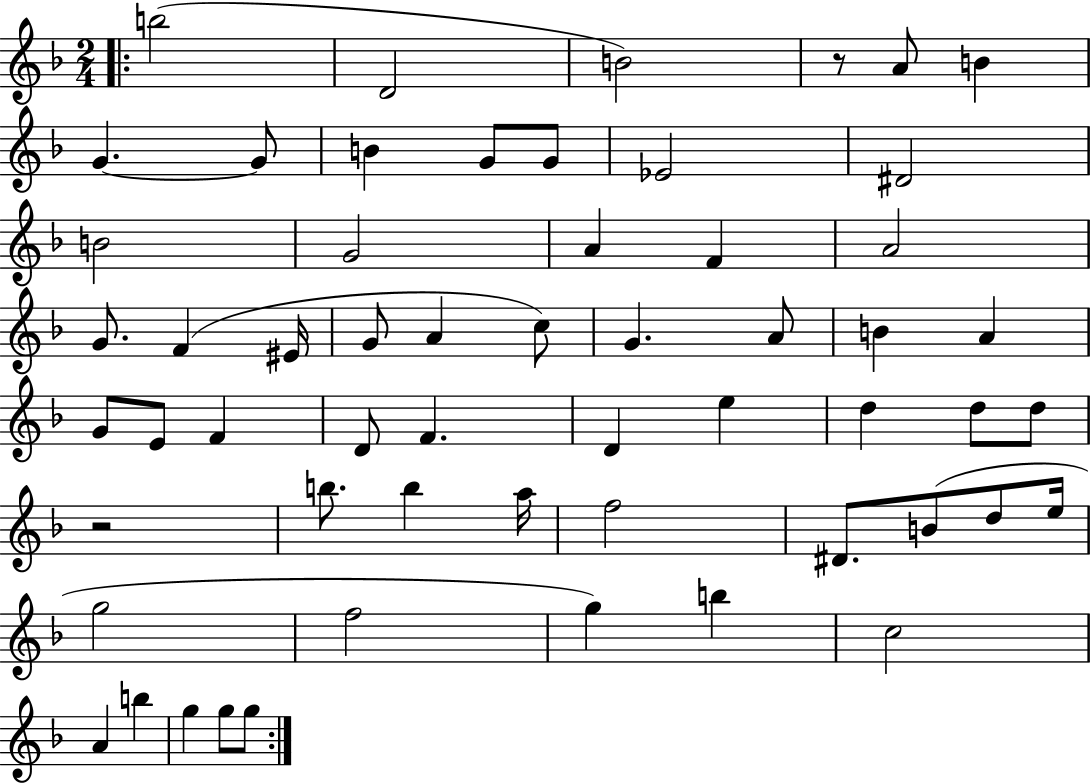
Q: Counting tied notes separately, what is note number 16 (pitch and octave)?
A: F4